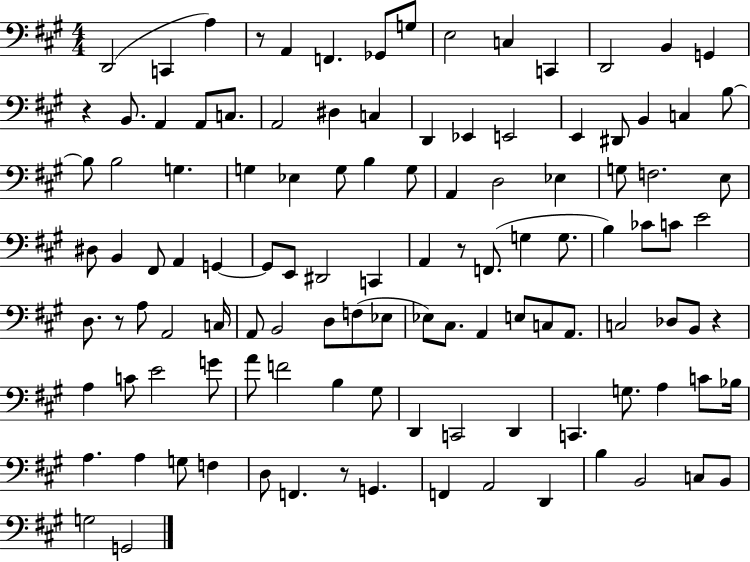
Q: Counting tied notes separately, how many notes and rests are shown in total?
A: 115